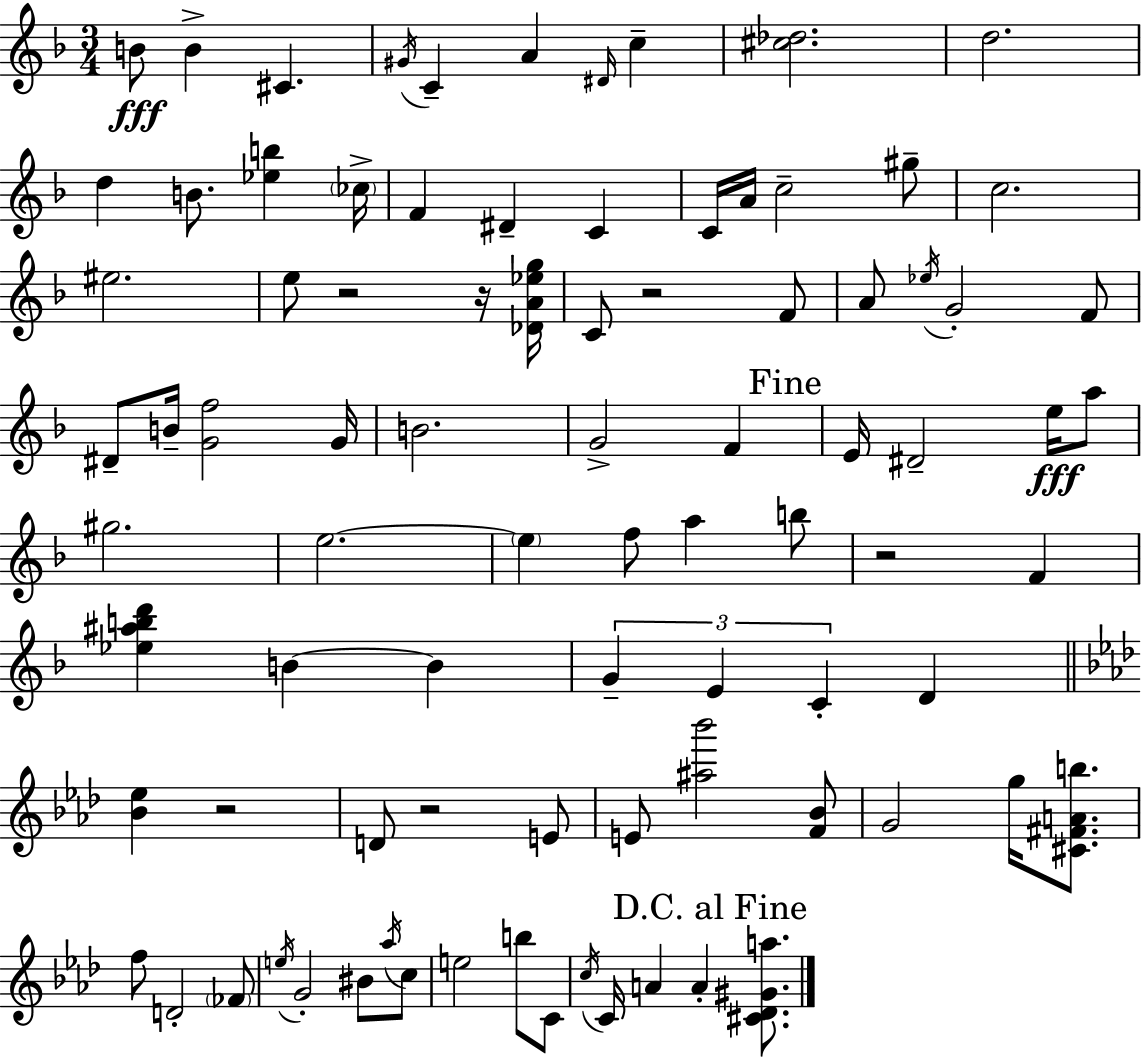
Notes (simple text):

B4/e B4/q C#4/q. {G#4/s} C4/q A4/q {D#4/s} C5/q [C#5,Db5]/h. D5/h. D5/q B4/e. [Eb5,B5]/q Cb5/s F4/q D#4/q C4/q C4/s A4/s C5/h G#5/e C5/h. E#5/h. E5/e R/h R/s [Db4,A4,Eb5,G5]/s C4/e R/h F4/e A4/e {Eb5/s} G4/h F4/e D#4/e B4/s [G4,F5]/h G4/s B4/h. G4/h F4/q E4/s D#4/h E5/s A5/e G#5/h. E5/h. E5/q F5/e A5/q B5/e R/h F4/q [Eb5,A#5,B5,D6]/q B4/q B4/q 3(G4/q E4/q C4/q) D4/q [Bb4,Eb5]/q R/h D4/e R/h E4/e E4/e [A#5,Bb6]/h [F4,Bb4]/e G4/h G5/s [C#4,F#4,A4,B5]/e. F5/e D4/h Fb4/e {E5/s} G4/h B#4/e {Ab5/s} C5/e E5/h B5/e C4/e {C5/s} C4/s A4/q A4/q [C#4,Db4,G#4,A5]/e.